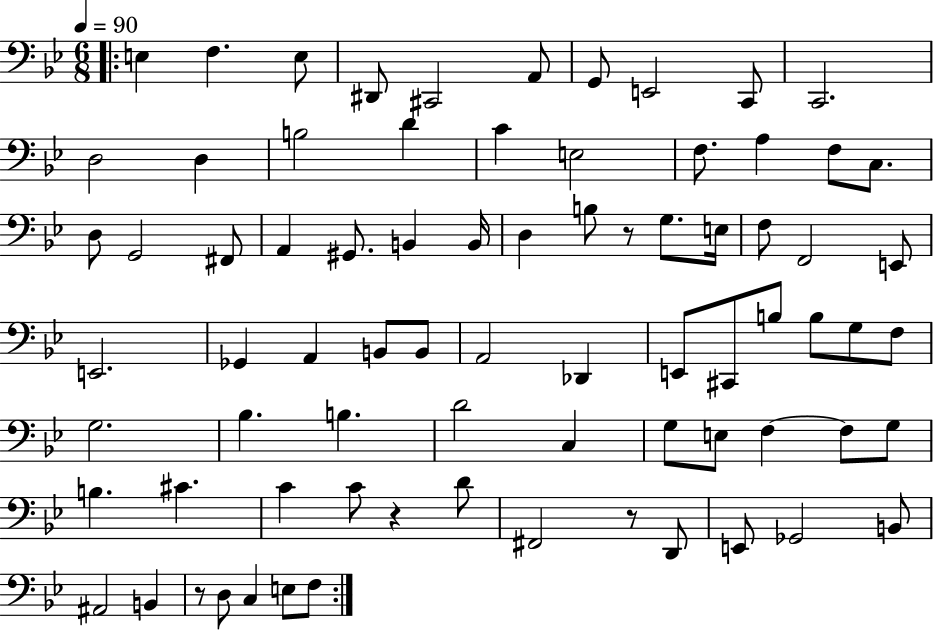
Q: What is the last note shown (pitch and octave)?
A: F3